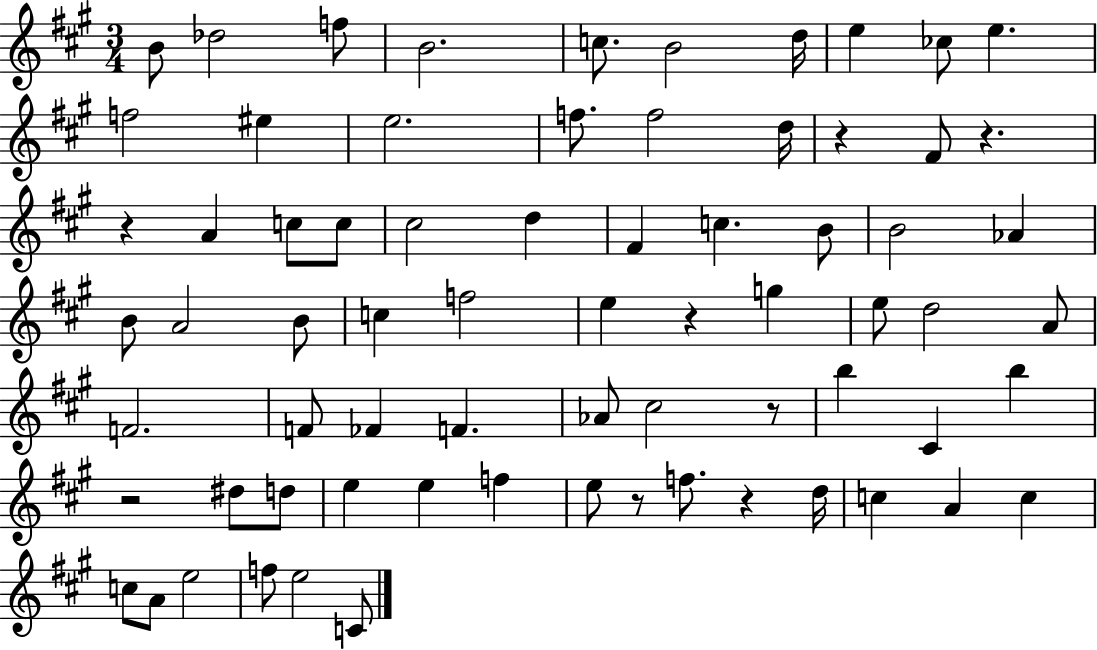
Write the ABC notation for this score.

X:1
T:
M:3/4
L:1/8
K:A
B _d4 =f | B6 | =c3/2 B4 d/2 | e2 _c e3 |
=f4 ^e2 | e6 | =f3/2 =f4 d/2 | z2 F z3 |
z2 A2 =c =c | c4 d2 | F2 =c3 B | B4 _A2 |
B A4 B | =c2 =f4 | e2 z2 =g2 | e d4 A |
=F6 | =F _F2 =F3 | _A c4 z | b2 C2 b2 |
z4 ^d =d | e2 e2 =f2 | e z =f3/2 z2 d/2 | =c2 A2 =c2 |
=c A e4 | =f e4 =C |]